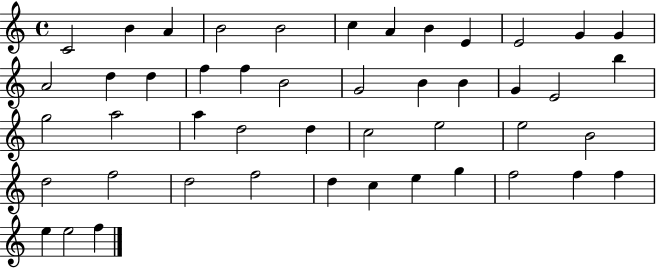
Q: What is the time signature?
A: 4/4